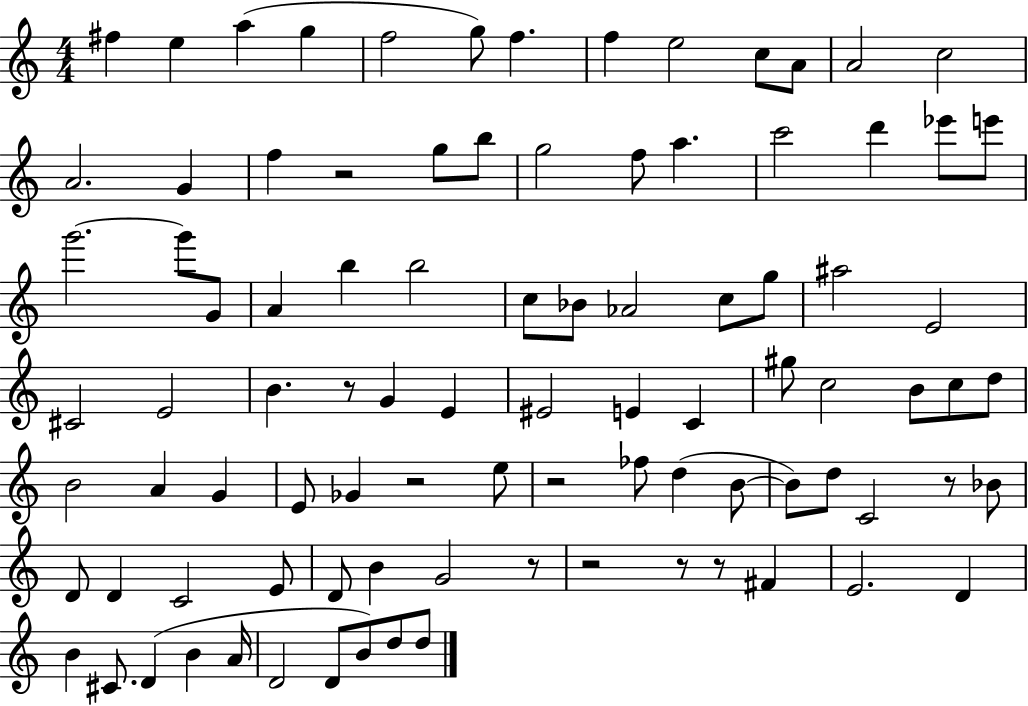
F#5/q E5/q A5/q G5/q F5/h G5/e F5/q. F5/q E5/h C5/e A4/e A4/h C5/h A4/h. G4/q F5/q R/h G5/e B5/e G5/h F5/e A5/q. C6/h D6/q Eb6/e E6/e G6/h. G6/e G4/e A4/q B5/q B5/h C5/e Bb4/e Ab4/h C5/e G5/e A#5/h E4/h C#4/h E4/h B4/q. R/e G4/q E4/q E#4/h E4/q C4/q G#5/e C5/h B4/e C5/e D5/e B4/h A4/q G4/q E4/e Gb4/q R/h E5/e R/h Fb5/e D5/q B4/e B4/e D5/e C4/h R/e Bb4/e D4/e D4/q C4/h E4/e D4/e B4/q G4/h R/e R/h R/e R/e F#4/q E4/h. D4/q B4/q C#4/e. D4/q B4/q A4/s D4/h D4/e B4/e D5/e D5/e